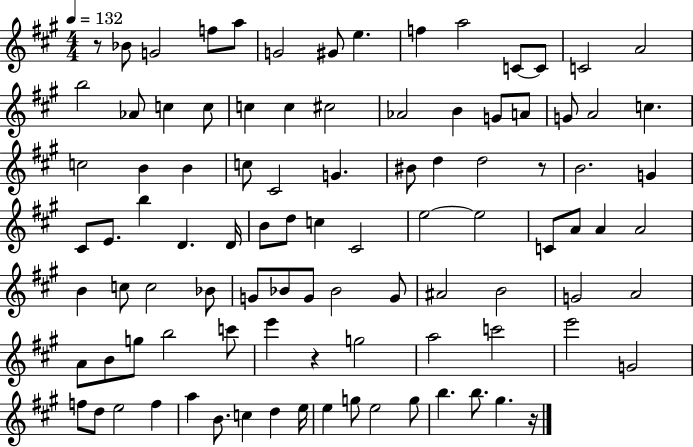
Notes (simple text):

R/e Bb4/e G4/h F5/e A5/e G4/h G#4/e E5/q. F5/q A5/h C4/e C4/e C4/h A4/h B5/h Ab4/e C5/q C5/e C5/q C5/q C#5/h Ab4/h B4/q G4/e A4/e G4/e A4/h C5/q. C5/h B4/q B4/q C5/e C#4/h G4/q. B#4/e D5/q D5/h R/e B4/h. G4/q C#4/e E4/e. B5/q D4/q. D4/s B4/e D5/e C5/q C#4/h E5/h E5/h C4/e A4/e A4/q A4/h B4/q C5/e C5/h Bb4/e G4/e Bb4/e G4/e Bb4/h G4/e A#4/h B4/h G4/h A4/h A4/e B4/e G5/e B5/h C6/e E6/q R/q G5/h A5/h C6/h E6/h G4/h F5/e D5/e E5/h F5/q A5/q B4/e. C5/q D5/q E5/s E5/q G5/e E5/h G5/e B5/q. B5/e. G#5/q. R/s